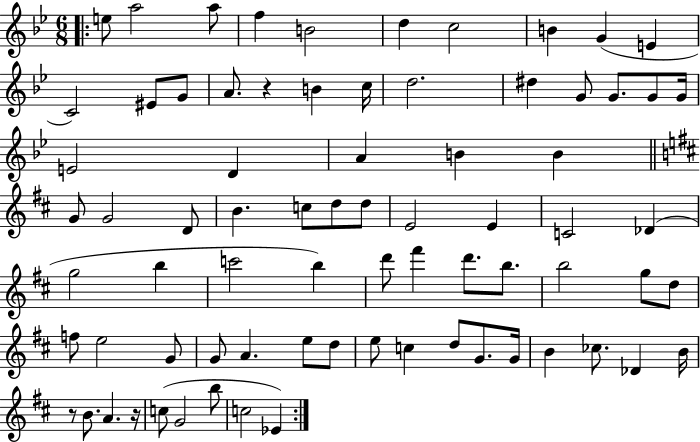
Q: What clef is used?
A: treble